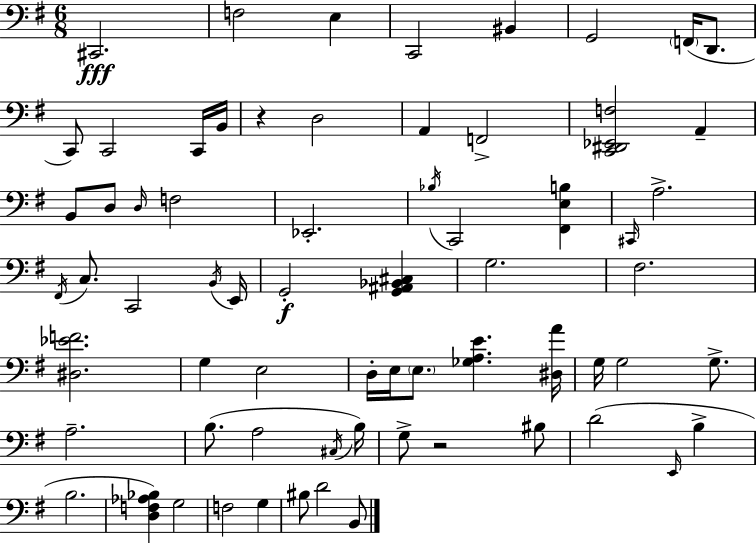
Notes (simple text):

C#2/h. F3/h E3/q C2/h B#2/q G2/h F2/s D2/e. C2/e C2/h C2/s B2/s R/q D3/h A2/q F2/h [C2,D#2,Eb2,F3]/h A2/q B2/e D3/e {D3/s} F3/h Eb2/h. {Bb3/s} C2/h [F#2,E3,B3]/q {C#2/s} A3/h. {F#2/s} C3/e. C2/h {B2/s} E2/s G2/h [G2,A#2,Bb2,C#3]/q G3/h. F#3/h. [D#3,Eb4,F4]/h. G3/q E3/h D3/s E3/s E3/e. [Gb3,A3,E4]/q. [D#3,A4]/s G3/s G3/h G3/e. A3/h. B3/e. A3/h {C#3/s} B3/s G3/e R/h B#3/e D4/h {E2/s} B3/q B3/h. [D3,F3,Ab3,Bb3]/q G3/h F3/h G3/q B#3/e D4/h B2/e